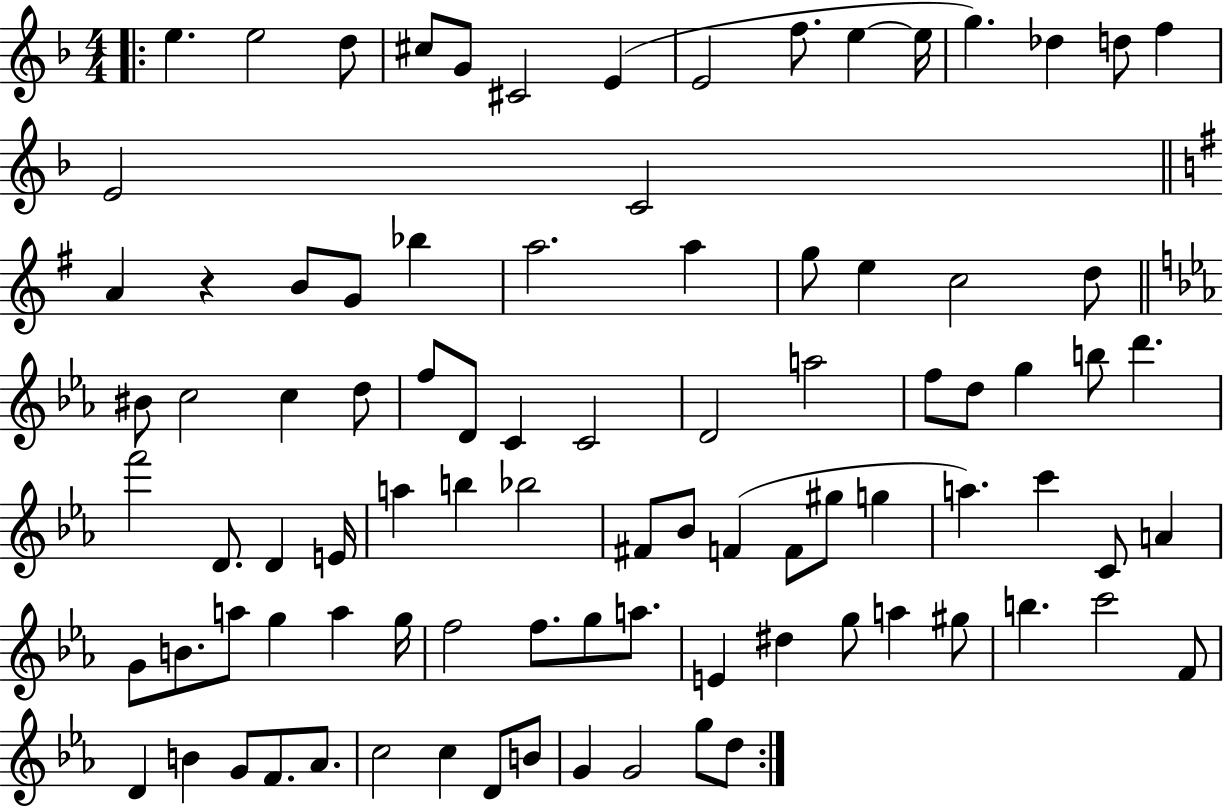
E5/q. E5/h D5/e C#5/e G4/e C#4/h E4/q E4/h F5/e. E5/q E5/s G5/q. Db5/q D5/e F5/q E4/h C4/h A4/q R/q B4/e G4/e Bb5/q A5/h. A5/q G5/e E5/q C5/h D5/e B#4/e C5/h C5/q D5/e F5/e D4/e C4/q C4/h D4/h A5/h F5/e D5/e G5/q B5/e D6/q. F6/h D4/e. D4/q E4/s A5/q B5/q Bb5/h F#4/e Bb4/e F4/q F4/e G#5/e G5/q A5/q. C6/q C4/e A4/q G4/e B4/e. A5/e G5/q A5/q G5/s F5/h F5/e. G5/e A5/e. E4/q D#5/q G5/e A5/q G#5/e B5/q. C6/h F4/e D4/q B4/q G4/e F4/e. Ab4/e. C5/h C5/q D4/e B4/e G4/q G4/h G5/e D5/e